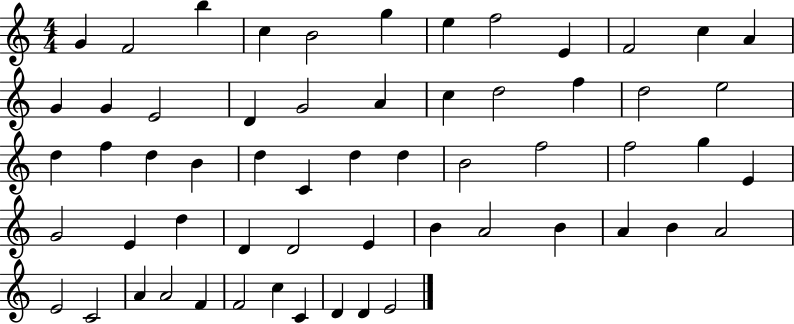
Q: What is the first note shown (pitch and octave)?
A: G4